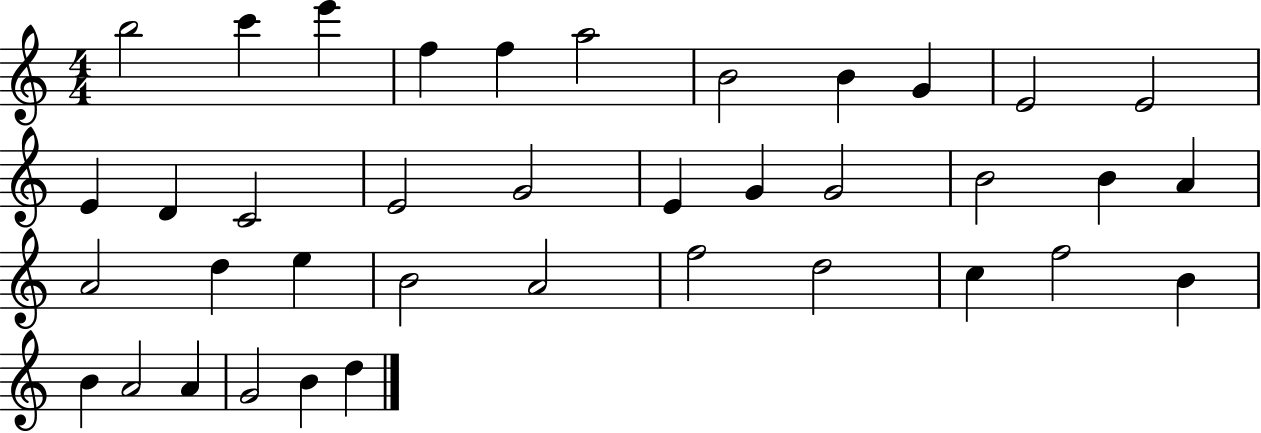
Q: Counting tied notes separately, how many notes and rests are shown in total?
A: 38